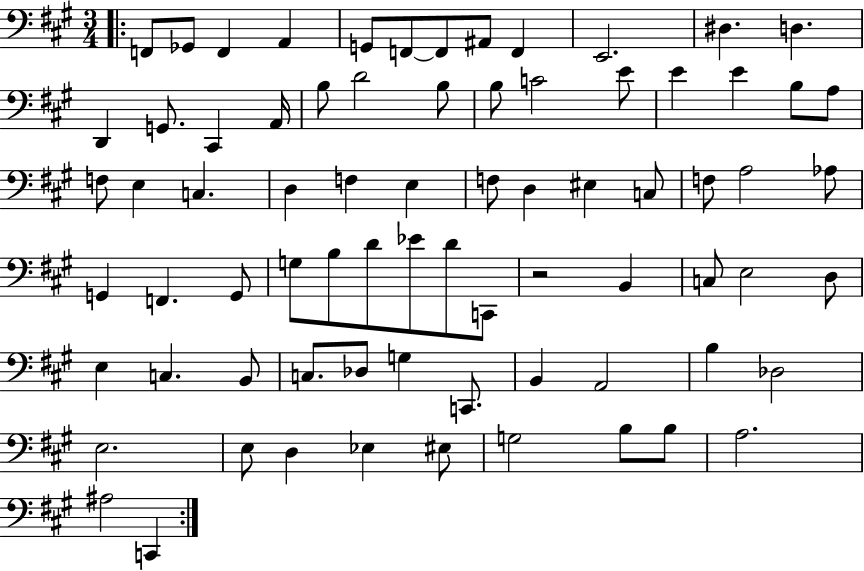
{
  \clef bass
  \numericTimeSignature
  \time 3/4
  \key a \major
  \repeat volta 2 { \bar ".|:" f,8 ges,8 f,4 a,4 | g,8 f,8~ f,8 ais,8 f,4 | e,2. | dis4. d4. | \break d,4 g,8. cis,4 a,16 | b8 d'2 b8 | b8 c'2 e'8 | e'4 e'4 b8 a8 | \break f8 e4 c4. | d4 f4 e4 | f8 d4 eis4 c8 | f8 a2 aes8 | \break g,4 f,4. g,8 | g8 b8 d'8 ees'8 d'8 c,8 | r2 b,4 | c8 e2 d8 | \break e4 c4. b,8 | c8. des8 g4 c,8. | b,4 a,2 | b4 des2 | \break e2. | e8 d4 ees4 eis8 | g2 b8 b8 | a2. | \break ais2 c,4 | }
}